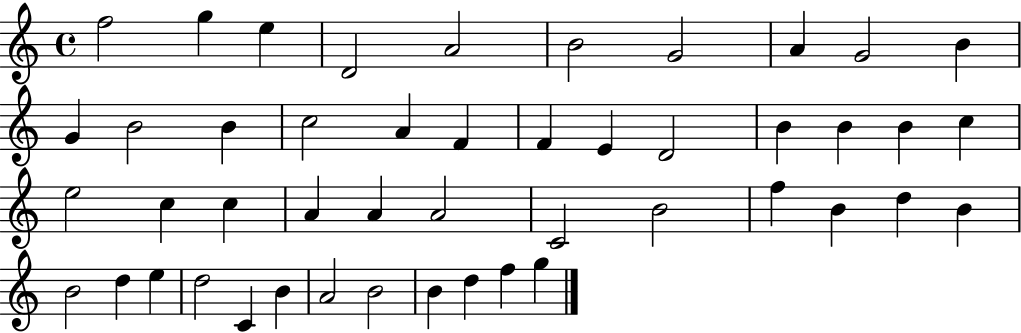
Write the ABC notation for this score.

X:1
T:
M:C
L:1/8
K:C
f4 g2 e2 | D4 A4 | B4 G4 | A2 G4 B2 |
G2 B4 B2 | c4 A2 F2 | F2 E2 D4 | B2 B2 B2 c2 |
e4 c2 c2 | A2 A2 A4 | C4 B4 | f2 B2 d2 B2 |
B4 d2 e2 | d4 C2 B2 | A4 B4 | B2 d2 f2 g2 |]